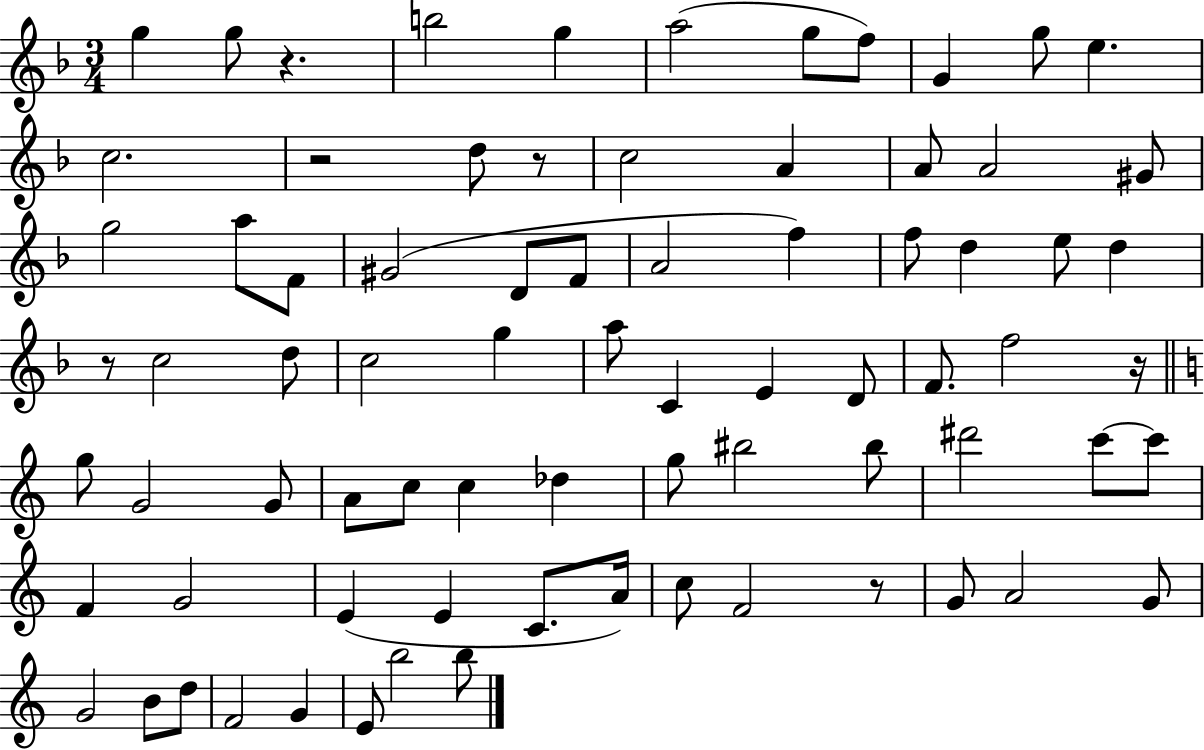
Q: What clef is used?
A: treble